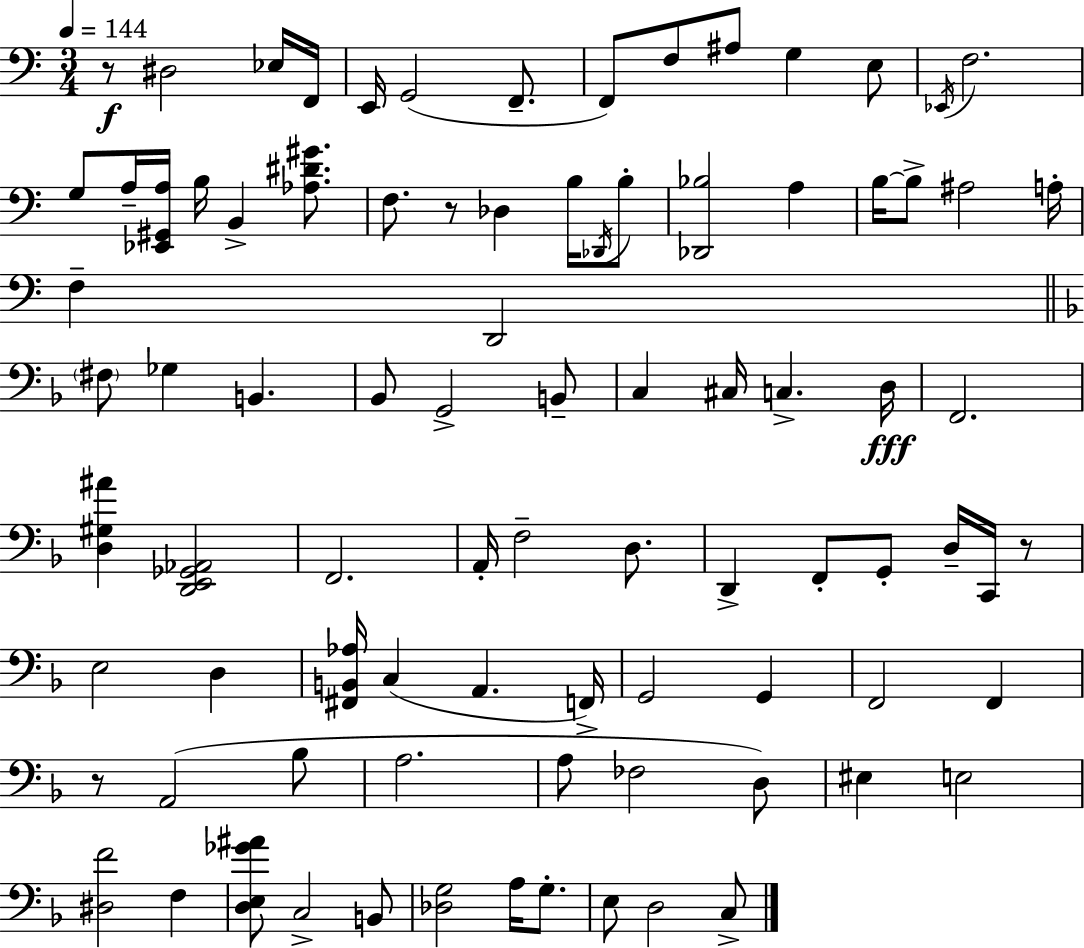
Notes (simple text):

R/e D#3/h Eb3/s F2/s E2/s G2/h F2/e. F2/e F3/e A#3/e G3/q E3/e {Eb2/s} F3/h. G3/e A3/s [Eb2,G#2,A3]/s B3/s B2/q [Ab3,D#4,G#4]/e. F3/e. R/e Db3/q B3/s {Db2/s} B3/e [Db2,Bb3]/h A3/q B3/s B3/e A#3/h A3/s F3/q D2/h F#3/e Gb3/q B2/q. Bb2/e G2/h B2/e C3/q C#3/s C3/q. D3/s F2/h. [D3,G#3,A#4]/q [D2,E2,Gb2,Ab2]/h F2/h. A2/s F3/h D3/e. D2/q F2/e G2/e D3/s C2/s R/e E3/h D3/q [F#2,B2,Ab3]/s C3/q A2/q. F2/s G2/h G2/q F2/h F2/q R/e A2/h Bb3/e A3/h. A3/e Fb3/h D3/e E#3/q E3/h [D#3,F4]/h F3/q [D3,E3,Gb4,A#4]/e C3/h B2/e [Db3,G3]/h A3/s G3/e. E3/e D3/h C3/e